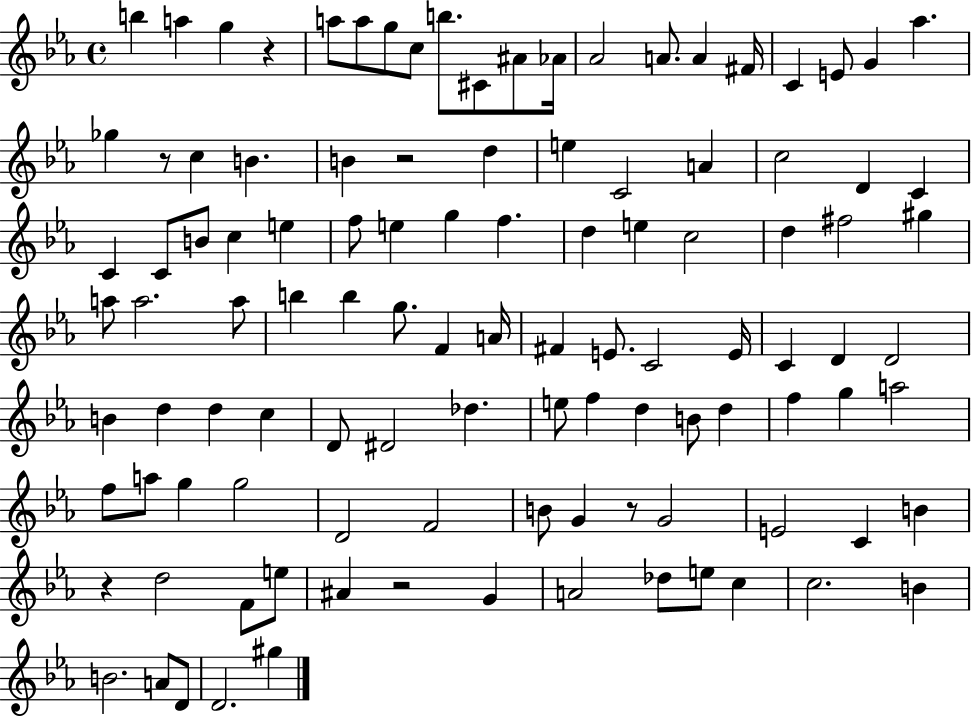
{
  \clef treble
  \time 4/4
  \defaultTimeSignature
  \key ees \major
  b''4 a''4 g''4 r4 | a''8 a''8 g''8 c''8 b''8. cis'8 ais'8 aes'16 | aes'2 a'8. a'4 fis'16 | c'4 e'8 g'4 aes''4. | \break ges''4 r8 c''4 b'4. | b'4 r2 d''4 | e''4 c'2 a'4 | c''2 d'4 c'4 | \break c'4 c'8 b'8 c''4 e''4 | f''8 e''4 g''4 f''4. | d''4 e''4 c''2 | d''4 fis''2 gis''4 | \break a''8 a''2. a''8 | b''4 b''4 g''8. f'4 a'16 | fis'4 e'8. c'2 e'16 | c'4 d'4 d'2 | \break b'4 d''4 d''4 c''4 | d'8 dis'2 des''4. | e''8 f''4 d''4 b'8 d''4 | f''4 g''4 a''2 | \break f''8 a''8 g''4 g''2 | d'2 f'2 | b'8 g'4 r8 g'2 | e'2 c'4 b'4 | \break r4 d''2 f'8 e''8 | ais'4 r2 g'4 | a'2 des''8 e''8 c''4 | c''2. b'4 | \break b'2. a'8 d'8 | d'2. gis''4 | \bar "|."
}